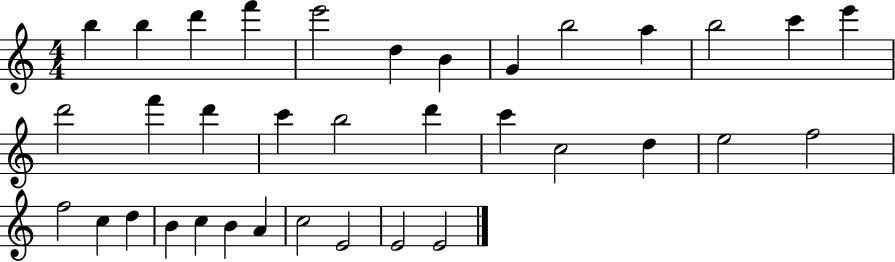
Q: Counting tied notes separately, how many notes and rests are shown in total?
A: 35